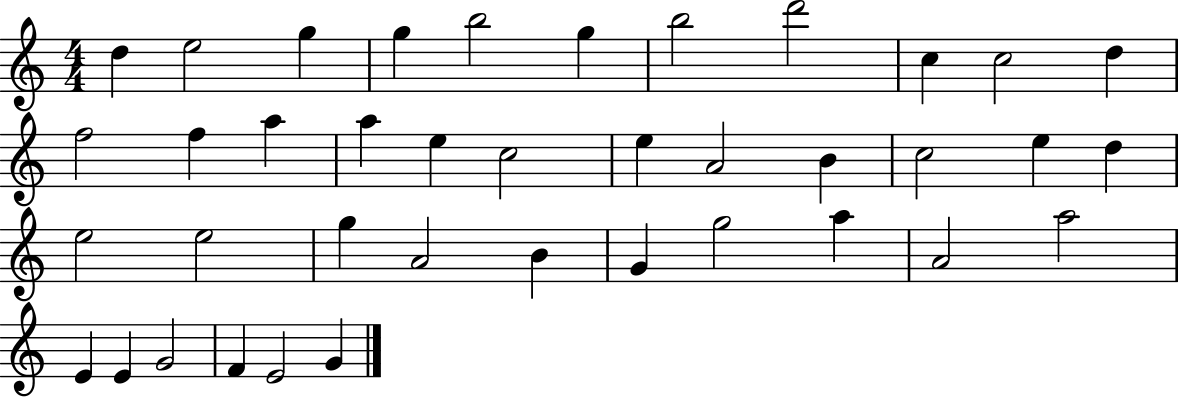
X:1
T:
M:4/4
L:1/8
K:C
d2 e4 g2 | g2 b4 g2 | b4 d'4 | c2 c4 d2 |
f4 f2 a2 | a2 e2 c4 | e2 A4 B2 | c4 e2 d2 |
e4 e4 | g2 A4 B2 | G2 g4 a2 | A4 a4 |
E2 E2 G4 | F2 E4 G2 |]